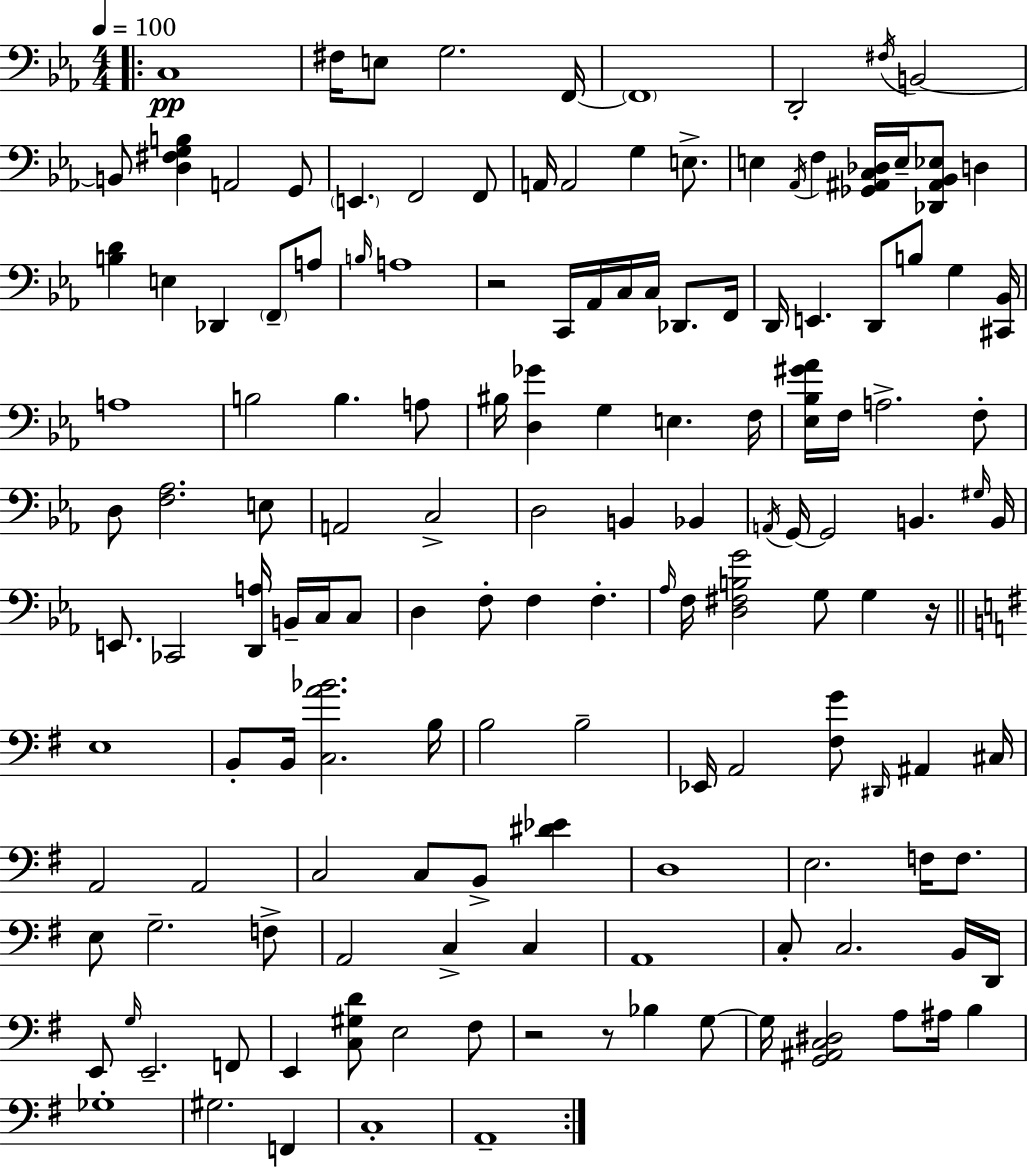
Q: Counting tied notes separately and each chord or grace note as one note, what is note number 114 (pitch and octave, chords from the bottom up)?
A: F3